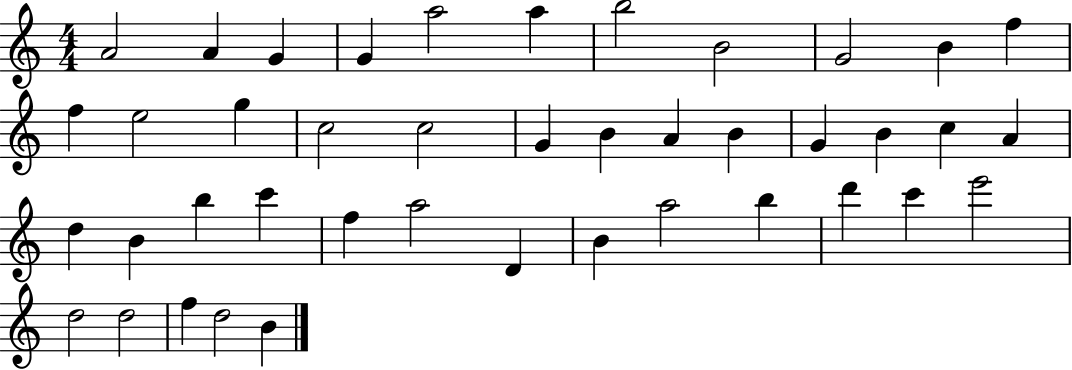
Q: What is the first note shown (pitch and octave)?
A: A4